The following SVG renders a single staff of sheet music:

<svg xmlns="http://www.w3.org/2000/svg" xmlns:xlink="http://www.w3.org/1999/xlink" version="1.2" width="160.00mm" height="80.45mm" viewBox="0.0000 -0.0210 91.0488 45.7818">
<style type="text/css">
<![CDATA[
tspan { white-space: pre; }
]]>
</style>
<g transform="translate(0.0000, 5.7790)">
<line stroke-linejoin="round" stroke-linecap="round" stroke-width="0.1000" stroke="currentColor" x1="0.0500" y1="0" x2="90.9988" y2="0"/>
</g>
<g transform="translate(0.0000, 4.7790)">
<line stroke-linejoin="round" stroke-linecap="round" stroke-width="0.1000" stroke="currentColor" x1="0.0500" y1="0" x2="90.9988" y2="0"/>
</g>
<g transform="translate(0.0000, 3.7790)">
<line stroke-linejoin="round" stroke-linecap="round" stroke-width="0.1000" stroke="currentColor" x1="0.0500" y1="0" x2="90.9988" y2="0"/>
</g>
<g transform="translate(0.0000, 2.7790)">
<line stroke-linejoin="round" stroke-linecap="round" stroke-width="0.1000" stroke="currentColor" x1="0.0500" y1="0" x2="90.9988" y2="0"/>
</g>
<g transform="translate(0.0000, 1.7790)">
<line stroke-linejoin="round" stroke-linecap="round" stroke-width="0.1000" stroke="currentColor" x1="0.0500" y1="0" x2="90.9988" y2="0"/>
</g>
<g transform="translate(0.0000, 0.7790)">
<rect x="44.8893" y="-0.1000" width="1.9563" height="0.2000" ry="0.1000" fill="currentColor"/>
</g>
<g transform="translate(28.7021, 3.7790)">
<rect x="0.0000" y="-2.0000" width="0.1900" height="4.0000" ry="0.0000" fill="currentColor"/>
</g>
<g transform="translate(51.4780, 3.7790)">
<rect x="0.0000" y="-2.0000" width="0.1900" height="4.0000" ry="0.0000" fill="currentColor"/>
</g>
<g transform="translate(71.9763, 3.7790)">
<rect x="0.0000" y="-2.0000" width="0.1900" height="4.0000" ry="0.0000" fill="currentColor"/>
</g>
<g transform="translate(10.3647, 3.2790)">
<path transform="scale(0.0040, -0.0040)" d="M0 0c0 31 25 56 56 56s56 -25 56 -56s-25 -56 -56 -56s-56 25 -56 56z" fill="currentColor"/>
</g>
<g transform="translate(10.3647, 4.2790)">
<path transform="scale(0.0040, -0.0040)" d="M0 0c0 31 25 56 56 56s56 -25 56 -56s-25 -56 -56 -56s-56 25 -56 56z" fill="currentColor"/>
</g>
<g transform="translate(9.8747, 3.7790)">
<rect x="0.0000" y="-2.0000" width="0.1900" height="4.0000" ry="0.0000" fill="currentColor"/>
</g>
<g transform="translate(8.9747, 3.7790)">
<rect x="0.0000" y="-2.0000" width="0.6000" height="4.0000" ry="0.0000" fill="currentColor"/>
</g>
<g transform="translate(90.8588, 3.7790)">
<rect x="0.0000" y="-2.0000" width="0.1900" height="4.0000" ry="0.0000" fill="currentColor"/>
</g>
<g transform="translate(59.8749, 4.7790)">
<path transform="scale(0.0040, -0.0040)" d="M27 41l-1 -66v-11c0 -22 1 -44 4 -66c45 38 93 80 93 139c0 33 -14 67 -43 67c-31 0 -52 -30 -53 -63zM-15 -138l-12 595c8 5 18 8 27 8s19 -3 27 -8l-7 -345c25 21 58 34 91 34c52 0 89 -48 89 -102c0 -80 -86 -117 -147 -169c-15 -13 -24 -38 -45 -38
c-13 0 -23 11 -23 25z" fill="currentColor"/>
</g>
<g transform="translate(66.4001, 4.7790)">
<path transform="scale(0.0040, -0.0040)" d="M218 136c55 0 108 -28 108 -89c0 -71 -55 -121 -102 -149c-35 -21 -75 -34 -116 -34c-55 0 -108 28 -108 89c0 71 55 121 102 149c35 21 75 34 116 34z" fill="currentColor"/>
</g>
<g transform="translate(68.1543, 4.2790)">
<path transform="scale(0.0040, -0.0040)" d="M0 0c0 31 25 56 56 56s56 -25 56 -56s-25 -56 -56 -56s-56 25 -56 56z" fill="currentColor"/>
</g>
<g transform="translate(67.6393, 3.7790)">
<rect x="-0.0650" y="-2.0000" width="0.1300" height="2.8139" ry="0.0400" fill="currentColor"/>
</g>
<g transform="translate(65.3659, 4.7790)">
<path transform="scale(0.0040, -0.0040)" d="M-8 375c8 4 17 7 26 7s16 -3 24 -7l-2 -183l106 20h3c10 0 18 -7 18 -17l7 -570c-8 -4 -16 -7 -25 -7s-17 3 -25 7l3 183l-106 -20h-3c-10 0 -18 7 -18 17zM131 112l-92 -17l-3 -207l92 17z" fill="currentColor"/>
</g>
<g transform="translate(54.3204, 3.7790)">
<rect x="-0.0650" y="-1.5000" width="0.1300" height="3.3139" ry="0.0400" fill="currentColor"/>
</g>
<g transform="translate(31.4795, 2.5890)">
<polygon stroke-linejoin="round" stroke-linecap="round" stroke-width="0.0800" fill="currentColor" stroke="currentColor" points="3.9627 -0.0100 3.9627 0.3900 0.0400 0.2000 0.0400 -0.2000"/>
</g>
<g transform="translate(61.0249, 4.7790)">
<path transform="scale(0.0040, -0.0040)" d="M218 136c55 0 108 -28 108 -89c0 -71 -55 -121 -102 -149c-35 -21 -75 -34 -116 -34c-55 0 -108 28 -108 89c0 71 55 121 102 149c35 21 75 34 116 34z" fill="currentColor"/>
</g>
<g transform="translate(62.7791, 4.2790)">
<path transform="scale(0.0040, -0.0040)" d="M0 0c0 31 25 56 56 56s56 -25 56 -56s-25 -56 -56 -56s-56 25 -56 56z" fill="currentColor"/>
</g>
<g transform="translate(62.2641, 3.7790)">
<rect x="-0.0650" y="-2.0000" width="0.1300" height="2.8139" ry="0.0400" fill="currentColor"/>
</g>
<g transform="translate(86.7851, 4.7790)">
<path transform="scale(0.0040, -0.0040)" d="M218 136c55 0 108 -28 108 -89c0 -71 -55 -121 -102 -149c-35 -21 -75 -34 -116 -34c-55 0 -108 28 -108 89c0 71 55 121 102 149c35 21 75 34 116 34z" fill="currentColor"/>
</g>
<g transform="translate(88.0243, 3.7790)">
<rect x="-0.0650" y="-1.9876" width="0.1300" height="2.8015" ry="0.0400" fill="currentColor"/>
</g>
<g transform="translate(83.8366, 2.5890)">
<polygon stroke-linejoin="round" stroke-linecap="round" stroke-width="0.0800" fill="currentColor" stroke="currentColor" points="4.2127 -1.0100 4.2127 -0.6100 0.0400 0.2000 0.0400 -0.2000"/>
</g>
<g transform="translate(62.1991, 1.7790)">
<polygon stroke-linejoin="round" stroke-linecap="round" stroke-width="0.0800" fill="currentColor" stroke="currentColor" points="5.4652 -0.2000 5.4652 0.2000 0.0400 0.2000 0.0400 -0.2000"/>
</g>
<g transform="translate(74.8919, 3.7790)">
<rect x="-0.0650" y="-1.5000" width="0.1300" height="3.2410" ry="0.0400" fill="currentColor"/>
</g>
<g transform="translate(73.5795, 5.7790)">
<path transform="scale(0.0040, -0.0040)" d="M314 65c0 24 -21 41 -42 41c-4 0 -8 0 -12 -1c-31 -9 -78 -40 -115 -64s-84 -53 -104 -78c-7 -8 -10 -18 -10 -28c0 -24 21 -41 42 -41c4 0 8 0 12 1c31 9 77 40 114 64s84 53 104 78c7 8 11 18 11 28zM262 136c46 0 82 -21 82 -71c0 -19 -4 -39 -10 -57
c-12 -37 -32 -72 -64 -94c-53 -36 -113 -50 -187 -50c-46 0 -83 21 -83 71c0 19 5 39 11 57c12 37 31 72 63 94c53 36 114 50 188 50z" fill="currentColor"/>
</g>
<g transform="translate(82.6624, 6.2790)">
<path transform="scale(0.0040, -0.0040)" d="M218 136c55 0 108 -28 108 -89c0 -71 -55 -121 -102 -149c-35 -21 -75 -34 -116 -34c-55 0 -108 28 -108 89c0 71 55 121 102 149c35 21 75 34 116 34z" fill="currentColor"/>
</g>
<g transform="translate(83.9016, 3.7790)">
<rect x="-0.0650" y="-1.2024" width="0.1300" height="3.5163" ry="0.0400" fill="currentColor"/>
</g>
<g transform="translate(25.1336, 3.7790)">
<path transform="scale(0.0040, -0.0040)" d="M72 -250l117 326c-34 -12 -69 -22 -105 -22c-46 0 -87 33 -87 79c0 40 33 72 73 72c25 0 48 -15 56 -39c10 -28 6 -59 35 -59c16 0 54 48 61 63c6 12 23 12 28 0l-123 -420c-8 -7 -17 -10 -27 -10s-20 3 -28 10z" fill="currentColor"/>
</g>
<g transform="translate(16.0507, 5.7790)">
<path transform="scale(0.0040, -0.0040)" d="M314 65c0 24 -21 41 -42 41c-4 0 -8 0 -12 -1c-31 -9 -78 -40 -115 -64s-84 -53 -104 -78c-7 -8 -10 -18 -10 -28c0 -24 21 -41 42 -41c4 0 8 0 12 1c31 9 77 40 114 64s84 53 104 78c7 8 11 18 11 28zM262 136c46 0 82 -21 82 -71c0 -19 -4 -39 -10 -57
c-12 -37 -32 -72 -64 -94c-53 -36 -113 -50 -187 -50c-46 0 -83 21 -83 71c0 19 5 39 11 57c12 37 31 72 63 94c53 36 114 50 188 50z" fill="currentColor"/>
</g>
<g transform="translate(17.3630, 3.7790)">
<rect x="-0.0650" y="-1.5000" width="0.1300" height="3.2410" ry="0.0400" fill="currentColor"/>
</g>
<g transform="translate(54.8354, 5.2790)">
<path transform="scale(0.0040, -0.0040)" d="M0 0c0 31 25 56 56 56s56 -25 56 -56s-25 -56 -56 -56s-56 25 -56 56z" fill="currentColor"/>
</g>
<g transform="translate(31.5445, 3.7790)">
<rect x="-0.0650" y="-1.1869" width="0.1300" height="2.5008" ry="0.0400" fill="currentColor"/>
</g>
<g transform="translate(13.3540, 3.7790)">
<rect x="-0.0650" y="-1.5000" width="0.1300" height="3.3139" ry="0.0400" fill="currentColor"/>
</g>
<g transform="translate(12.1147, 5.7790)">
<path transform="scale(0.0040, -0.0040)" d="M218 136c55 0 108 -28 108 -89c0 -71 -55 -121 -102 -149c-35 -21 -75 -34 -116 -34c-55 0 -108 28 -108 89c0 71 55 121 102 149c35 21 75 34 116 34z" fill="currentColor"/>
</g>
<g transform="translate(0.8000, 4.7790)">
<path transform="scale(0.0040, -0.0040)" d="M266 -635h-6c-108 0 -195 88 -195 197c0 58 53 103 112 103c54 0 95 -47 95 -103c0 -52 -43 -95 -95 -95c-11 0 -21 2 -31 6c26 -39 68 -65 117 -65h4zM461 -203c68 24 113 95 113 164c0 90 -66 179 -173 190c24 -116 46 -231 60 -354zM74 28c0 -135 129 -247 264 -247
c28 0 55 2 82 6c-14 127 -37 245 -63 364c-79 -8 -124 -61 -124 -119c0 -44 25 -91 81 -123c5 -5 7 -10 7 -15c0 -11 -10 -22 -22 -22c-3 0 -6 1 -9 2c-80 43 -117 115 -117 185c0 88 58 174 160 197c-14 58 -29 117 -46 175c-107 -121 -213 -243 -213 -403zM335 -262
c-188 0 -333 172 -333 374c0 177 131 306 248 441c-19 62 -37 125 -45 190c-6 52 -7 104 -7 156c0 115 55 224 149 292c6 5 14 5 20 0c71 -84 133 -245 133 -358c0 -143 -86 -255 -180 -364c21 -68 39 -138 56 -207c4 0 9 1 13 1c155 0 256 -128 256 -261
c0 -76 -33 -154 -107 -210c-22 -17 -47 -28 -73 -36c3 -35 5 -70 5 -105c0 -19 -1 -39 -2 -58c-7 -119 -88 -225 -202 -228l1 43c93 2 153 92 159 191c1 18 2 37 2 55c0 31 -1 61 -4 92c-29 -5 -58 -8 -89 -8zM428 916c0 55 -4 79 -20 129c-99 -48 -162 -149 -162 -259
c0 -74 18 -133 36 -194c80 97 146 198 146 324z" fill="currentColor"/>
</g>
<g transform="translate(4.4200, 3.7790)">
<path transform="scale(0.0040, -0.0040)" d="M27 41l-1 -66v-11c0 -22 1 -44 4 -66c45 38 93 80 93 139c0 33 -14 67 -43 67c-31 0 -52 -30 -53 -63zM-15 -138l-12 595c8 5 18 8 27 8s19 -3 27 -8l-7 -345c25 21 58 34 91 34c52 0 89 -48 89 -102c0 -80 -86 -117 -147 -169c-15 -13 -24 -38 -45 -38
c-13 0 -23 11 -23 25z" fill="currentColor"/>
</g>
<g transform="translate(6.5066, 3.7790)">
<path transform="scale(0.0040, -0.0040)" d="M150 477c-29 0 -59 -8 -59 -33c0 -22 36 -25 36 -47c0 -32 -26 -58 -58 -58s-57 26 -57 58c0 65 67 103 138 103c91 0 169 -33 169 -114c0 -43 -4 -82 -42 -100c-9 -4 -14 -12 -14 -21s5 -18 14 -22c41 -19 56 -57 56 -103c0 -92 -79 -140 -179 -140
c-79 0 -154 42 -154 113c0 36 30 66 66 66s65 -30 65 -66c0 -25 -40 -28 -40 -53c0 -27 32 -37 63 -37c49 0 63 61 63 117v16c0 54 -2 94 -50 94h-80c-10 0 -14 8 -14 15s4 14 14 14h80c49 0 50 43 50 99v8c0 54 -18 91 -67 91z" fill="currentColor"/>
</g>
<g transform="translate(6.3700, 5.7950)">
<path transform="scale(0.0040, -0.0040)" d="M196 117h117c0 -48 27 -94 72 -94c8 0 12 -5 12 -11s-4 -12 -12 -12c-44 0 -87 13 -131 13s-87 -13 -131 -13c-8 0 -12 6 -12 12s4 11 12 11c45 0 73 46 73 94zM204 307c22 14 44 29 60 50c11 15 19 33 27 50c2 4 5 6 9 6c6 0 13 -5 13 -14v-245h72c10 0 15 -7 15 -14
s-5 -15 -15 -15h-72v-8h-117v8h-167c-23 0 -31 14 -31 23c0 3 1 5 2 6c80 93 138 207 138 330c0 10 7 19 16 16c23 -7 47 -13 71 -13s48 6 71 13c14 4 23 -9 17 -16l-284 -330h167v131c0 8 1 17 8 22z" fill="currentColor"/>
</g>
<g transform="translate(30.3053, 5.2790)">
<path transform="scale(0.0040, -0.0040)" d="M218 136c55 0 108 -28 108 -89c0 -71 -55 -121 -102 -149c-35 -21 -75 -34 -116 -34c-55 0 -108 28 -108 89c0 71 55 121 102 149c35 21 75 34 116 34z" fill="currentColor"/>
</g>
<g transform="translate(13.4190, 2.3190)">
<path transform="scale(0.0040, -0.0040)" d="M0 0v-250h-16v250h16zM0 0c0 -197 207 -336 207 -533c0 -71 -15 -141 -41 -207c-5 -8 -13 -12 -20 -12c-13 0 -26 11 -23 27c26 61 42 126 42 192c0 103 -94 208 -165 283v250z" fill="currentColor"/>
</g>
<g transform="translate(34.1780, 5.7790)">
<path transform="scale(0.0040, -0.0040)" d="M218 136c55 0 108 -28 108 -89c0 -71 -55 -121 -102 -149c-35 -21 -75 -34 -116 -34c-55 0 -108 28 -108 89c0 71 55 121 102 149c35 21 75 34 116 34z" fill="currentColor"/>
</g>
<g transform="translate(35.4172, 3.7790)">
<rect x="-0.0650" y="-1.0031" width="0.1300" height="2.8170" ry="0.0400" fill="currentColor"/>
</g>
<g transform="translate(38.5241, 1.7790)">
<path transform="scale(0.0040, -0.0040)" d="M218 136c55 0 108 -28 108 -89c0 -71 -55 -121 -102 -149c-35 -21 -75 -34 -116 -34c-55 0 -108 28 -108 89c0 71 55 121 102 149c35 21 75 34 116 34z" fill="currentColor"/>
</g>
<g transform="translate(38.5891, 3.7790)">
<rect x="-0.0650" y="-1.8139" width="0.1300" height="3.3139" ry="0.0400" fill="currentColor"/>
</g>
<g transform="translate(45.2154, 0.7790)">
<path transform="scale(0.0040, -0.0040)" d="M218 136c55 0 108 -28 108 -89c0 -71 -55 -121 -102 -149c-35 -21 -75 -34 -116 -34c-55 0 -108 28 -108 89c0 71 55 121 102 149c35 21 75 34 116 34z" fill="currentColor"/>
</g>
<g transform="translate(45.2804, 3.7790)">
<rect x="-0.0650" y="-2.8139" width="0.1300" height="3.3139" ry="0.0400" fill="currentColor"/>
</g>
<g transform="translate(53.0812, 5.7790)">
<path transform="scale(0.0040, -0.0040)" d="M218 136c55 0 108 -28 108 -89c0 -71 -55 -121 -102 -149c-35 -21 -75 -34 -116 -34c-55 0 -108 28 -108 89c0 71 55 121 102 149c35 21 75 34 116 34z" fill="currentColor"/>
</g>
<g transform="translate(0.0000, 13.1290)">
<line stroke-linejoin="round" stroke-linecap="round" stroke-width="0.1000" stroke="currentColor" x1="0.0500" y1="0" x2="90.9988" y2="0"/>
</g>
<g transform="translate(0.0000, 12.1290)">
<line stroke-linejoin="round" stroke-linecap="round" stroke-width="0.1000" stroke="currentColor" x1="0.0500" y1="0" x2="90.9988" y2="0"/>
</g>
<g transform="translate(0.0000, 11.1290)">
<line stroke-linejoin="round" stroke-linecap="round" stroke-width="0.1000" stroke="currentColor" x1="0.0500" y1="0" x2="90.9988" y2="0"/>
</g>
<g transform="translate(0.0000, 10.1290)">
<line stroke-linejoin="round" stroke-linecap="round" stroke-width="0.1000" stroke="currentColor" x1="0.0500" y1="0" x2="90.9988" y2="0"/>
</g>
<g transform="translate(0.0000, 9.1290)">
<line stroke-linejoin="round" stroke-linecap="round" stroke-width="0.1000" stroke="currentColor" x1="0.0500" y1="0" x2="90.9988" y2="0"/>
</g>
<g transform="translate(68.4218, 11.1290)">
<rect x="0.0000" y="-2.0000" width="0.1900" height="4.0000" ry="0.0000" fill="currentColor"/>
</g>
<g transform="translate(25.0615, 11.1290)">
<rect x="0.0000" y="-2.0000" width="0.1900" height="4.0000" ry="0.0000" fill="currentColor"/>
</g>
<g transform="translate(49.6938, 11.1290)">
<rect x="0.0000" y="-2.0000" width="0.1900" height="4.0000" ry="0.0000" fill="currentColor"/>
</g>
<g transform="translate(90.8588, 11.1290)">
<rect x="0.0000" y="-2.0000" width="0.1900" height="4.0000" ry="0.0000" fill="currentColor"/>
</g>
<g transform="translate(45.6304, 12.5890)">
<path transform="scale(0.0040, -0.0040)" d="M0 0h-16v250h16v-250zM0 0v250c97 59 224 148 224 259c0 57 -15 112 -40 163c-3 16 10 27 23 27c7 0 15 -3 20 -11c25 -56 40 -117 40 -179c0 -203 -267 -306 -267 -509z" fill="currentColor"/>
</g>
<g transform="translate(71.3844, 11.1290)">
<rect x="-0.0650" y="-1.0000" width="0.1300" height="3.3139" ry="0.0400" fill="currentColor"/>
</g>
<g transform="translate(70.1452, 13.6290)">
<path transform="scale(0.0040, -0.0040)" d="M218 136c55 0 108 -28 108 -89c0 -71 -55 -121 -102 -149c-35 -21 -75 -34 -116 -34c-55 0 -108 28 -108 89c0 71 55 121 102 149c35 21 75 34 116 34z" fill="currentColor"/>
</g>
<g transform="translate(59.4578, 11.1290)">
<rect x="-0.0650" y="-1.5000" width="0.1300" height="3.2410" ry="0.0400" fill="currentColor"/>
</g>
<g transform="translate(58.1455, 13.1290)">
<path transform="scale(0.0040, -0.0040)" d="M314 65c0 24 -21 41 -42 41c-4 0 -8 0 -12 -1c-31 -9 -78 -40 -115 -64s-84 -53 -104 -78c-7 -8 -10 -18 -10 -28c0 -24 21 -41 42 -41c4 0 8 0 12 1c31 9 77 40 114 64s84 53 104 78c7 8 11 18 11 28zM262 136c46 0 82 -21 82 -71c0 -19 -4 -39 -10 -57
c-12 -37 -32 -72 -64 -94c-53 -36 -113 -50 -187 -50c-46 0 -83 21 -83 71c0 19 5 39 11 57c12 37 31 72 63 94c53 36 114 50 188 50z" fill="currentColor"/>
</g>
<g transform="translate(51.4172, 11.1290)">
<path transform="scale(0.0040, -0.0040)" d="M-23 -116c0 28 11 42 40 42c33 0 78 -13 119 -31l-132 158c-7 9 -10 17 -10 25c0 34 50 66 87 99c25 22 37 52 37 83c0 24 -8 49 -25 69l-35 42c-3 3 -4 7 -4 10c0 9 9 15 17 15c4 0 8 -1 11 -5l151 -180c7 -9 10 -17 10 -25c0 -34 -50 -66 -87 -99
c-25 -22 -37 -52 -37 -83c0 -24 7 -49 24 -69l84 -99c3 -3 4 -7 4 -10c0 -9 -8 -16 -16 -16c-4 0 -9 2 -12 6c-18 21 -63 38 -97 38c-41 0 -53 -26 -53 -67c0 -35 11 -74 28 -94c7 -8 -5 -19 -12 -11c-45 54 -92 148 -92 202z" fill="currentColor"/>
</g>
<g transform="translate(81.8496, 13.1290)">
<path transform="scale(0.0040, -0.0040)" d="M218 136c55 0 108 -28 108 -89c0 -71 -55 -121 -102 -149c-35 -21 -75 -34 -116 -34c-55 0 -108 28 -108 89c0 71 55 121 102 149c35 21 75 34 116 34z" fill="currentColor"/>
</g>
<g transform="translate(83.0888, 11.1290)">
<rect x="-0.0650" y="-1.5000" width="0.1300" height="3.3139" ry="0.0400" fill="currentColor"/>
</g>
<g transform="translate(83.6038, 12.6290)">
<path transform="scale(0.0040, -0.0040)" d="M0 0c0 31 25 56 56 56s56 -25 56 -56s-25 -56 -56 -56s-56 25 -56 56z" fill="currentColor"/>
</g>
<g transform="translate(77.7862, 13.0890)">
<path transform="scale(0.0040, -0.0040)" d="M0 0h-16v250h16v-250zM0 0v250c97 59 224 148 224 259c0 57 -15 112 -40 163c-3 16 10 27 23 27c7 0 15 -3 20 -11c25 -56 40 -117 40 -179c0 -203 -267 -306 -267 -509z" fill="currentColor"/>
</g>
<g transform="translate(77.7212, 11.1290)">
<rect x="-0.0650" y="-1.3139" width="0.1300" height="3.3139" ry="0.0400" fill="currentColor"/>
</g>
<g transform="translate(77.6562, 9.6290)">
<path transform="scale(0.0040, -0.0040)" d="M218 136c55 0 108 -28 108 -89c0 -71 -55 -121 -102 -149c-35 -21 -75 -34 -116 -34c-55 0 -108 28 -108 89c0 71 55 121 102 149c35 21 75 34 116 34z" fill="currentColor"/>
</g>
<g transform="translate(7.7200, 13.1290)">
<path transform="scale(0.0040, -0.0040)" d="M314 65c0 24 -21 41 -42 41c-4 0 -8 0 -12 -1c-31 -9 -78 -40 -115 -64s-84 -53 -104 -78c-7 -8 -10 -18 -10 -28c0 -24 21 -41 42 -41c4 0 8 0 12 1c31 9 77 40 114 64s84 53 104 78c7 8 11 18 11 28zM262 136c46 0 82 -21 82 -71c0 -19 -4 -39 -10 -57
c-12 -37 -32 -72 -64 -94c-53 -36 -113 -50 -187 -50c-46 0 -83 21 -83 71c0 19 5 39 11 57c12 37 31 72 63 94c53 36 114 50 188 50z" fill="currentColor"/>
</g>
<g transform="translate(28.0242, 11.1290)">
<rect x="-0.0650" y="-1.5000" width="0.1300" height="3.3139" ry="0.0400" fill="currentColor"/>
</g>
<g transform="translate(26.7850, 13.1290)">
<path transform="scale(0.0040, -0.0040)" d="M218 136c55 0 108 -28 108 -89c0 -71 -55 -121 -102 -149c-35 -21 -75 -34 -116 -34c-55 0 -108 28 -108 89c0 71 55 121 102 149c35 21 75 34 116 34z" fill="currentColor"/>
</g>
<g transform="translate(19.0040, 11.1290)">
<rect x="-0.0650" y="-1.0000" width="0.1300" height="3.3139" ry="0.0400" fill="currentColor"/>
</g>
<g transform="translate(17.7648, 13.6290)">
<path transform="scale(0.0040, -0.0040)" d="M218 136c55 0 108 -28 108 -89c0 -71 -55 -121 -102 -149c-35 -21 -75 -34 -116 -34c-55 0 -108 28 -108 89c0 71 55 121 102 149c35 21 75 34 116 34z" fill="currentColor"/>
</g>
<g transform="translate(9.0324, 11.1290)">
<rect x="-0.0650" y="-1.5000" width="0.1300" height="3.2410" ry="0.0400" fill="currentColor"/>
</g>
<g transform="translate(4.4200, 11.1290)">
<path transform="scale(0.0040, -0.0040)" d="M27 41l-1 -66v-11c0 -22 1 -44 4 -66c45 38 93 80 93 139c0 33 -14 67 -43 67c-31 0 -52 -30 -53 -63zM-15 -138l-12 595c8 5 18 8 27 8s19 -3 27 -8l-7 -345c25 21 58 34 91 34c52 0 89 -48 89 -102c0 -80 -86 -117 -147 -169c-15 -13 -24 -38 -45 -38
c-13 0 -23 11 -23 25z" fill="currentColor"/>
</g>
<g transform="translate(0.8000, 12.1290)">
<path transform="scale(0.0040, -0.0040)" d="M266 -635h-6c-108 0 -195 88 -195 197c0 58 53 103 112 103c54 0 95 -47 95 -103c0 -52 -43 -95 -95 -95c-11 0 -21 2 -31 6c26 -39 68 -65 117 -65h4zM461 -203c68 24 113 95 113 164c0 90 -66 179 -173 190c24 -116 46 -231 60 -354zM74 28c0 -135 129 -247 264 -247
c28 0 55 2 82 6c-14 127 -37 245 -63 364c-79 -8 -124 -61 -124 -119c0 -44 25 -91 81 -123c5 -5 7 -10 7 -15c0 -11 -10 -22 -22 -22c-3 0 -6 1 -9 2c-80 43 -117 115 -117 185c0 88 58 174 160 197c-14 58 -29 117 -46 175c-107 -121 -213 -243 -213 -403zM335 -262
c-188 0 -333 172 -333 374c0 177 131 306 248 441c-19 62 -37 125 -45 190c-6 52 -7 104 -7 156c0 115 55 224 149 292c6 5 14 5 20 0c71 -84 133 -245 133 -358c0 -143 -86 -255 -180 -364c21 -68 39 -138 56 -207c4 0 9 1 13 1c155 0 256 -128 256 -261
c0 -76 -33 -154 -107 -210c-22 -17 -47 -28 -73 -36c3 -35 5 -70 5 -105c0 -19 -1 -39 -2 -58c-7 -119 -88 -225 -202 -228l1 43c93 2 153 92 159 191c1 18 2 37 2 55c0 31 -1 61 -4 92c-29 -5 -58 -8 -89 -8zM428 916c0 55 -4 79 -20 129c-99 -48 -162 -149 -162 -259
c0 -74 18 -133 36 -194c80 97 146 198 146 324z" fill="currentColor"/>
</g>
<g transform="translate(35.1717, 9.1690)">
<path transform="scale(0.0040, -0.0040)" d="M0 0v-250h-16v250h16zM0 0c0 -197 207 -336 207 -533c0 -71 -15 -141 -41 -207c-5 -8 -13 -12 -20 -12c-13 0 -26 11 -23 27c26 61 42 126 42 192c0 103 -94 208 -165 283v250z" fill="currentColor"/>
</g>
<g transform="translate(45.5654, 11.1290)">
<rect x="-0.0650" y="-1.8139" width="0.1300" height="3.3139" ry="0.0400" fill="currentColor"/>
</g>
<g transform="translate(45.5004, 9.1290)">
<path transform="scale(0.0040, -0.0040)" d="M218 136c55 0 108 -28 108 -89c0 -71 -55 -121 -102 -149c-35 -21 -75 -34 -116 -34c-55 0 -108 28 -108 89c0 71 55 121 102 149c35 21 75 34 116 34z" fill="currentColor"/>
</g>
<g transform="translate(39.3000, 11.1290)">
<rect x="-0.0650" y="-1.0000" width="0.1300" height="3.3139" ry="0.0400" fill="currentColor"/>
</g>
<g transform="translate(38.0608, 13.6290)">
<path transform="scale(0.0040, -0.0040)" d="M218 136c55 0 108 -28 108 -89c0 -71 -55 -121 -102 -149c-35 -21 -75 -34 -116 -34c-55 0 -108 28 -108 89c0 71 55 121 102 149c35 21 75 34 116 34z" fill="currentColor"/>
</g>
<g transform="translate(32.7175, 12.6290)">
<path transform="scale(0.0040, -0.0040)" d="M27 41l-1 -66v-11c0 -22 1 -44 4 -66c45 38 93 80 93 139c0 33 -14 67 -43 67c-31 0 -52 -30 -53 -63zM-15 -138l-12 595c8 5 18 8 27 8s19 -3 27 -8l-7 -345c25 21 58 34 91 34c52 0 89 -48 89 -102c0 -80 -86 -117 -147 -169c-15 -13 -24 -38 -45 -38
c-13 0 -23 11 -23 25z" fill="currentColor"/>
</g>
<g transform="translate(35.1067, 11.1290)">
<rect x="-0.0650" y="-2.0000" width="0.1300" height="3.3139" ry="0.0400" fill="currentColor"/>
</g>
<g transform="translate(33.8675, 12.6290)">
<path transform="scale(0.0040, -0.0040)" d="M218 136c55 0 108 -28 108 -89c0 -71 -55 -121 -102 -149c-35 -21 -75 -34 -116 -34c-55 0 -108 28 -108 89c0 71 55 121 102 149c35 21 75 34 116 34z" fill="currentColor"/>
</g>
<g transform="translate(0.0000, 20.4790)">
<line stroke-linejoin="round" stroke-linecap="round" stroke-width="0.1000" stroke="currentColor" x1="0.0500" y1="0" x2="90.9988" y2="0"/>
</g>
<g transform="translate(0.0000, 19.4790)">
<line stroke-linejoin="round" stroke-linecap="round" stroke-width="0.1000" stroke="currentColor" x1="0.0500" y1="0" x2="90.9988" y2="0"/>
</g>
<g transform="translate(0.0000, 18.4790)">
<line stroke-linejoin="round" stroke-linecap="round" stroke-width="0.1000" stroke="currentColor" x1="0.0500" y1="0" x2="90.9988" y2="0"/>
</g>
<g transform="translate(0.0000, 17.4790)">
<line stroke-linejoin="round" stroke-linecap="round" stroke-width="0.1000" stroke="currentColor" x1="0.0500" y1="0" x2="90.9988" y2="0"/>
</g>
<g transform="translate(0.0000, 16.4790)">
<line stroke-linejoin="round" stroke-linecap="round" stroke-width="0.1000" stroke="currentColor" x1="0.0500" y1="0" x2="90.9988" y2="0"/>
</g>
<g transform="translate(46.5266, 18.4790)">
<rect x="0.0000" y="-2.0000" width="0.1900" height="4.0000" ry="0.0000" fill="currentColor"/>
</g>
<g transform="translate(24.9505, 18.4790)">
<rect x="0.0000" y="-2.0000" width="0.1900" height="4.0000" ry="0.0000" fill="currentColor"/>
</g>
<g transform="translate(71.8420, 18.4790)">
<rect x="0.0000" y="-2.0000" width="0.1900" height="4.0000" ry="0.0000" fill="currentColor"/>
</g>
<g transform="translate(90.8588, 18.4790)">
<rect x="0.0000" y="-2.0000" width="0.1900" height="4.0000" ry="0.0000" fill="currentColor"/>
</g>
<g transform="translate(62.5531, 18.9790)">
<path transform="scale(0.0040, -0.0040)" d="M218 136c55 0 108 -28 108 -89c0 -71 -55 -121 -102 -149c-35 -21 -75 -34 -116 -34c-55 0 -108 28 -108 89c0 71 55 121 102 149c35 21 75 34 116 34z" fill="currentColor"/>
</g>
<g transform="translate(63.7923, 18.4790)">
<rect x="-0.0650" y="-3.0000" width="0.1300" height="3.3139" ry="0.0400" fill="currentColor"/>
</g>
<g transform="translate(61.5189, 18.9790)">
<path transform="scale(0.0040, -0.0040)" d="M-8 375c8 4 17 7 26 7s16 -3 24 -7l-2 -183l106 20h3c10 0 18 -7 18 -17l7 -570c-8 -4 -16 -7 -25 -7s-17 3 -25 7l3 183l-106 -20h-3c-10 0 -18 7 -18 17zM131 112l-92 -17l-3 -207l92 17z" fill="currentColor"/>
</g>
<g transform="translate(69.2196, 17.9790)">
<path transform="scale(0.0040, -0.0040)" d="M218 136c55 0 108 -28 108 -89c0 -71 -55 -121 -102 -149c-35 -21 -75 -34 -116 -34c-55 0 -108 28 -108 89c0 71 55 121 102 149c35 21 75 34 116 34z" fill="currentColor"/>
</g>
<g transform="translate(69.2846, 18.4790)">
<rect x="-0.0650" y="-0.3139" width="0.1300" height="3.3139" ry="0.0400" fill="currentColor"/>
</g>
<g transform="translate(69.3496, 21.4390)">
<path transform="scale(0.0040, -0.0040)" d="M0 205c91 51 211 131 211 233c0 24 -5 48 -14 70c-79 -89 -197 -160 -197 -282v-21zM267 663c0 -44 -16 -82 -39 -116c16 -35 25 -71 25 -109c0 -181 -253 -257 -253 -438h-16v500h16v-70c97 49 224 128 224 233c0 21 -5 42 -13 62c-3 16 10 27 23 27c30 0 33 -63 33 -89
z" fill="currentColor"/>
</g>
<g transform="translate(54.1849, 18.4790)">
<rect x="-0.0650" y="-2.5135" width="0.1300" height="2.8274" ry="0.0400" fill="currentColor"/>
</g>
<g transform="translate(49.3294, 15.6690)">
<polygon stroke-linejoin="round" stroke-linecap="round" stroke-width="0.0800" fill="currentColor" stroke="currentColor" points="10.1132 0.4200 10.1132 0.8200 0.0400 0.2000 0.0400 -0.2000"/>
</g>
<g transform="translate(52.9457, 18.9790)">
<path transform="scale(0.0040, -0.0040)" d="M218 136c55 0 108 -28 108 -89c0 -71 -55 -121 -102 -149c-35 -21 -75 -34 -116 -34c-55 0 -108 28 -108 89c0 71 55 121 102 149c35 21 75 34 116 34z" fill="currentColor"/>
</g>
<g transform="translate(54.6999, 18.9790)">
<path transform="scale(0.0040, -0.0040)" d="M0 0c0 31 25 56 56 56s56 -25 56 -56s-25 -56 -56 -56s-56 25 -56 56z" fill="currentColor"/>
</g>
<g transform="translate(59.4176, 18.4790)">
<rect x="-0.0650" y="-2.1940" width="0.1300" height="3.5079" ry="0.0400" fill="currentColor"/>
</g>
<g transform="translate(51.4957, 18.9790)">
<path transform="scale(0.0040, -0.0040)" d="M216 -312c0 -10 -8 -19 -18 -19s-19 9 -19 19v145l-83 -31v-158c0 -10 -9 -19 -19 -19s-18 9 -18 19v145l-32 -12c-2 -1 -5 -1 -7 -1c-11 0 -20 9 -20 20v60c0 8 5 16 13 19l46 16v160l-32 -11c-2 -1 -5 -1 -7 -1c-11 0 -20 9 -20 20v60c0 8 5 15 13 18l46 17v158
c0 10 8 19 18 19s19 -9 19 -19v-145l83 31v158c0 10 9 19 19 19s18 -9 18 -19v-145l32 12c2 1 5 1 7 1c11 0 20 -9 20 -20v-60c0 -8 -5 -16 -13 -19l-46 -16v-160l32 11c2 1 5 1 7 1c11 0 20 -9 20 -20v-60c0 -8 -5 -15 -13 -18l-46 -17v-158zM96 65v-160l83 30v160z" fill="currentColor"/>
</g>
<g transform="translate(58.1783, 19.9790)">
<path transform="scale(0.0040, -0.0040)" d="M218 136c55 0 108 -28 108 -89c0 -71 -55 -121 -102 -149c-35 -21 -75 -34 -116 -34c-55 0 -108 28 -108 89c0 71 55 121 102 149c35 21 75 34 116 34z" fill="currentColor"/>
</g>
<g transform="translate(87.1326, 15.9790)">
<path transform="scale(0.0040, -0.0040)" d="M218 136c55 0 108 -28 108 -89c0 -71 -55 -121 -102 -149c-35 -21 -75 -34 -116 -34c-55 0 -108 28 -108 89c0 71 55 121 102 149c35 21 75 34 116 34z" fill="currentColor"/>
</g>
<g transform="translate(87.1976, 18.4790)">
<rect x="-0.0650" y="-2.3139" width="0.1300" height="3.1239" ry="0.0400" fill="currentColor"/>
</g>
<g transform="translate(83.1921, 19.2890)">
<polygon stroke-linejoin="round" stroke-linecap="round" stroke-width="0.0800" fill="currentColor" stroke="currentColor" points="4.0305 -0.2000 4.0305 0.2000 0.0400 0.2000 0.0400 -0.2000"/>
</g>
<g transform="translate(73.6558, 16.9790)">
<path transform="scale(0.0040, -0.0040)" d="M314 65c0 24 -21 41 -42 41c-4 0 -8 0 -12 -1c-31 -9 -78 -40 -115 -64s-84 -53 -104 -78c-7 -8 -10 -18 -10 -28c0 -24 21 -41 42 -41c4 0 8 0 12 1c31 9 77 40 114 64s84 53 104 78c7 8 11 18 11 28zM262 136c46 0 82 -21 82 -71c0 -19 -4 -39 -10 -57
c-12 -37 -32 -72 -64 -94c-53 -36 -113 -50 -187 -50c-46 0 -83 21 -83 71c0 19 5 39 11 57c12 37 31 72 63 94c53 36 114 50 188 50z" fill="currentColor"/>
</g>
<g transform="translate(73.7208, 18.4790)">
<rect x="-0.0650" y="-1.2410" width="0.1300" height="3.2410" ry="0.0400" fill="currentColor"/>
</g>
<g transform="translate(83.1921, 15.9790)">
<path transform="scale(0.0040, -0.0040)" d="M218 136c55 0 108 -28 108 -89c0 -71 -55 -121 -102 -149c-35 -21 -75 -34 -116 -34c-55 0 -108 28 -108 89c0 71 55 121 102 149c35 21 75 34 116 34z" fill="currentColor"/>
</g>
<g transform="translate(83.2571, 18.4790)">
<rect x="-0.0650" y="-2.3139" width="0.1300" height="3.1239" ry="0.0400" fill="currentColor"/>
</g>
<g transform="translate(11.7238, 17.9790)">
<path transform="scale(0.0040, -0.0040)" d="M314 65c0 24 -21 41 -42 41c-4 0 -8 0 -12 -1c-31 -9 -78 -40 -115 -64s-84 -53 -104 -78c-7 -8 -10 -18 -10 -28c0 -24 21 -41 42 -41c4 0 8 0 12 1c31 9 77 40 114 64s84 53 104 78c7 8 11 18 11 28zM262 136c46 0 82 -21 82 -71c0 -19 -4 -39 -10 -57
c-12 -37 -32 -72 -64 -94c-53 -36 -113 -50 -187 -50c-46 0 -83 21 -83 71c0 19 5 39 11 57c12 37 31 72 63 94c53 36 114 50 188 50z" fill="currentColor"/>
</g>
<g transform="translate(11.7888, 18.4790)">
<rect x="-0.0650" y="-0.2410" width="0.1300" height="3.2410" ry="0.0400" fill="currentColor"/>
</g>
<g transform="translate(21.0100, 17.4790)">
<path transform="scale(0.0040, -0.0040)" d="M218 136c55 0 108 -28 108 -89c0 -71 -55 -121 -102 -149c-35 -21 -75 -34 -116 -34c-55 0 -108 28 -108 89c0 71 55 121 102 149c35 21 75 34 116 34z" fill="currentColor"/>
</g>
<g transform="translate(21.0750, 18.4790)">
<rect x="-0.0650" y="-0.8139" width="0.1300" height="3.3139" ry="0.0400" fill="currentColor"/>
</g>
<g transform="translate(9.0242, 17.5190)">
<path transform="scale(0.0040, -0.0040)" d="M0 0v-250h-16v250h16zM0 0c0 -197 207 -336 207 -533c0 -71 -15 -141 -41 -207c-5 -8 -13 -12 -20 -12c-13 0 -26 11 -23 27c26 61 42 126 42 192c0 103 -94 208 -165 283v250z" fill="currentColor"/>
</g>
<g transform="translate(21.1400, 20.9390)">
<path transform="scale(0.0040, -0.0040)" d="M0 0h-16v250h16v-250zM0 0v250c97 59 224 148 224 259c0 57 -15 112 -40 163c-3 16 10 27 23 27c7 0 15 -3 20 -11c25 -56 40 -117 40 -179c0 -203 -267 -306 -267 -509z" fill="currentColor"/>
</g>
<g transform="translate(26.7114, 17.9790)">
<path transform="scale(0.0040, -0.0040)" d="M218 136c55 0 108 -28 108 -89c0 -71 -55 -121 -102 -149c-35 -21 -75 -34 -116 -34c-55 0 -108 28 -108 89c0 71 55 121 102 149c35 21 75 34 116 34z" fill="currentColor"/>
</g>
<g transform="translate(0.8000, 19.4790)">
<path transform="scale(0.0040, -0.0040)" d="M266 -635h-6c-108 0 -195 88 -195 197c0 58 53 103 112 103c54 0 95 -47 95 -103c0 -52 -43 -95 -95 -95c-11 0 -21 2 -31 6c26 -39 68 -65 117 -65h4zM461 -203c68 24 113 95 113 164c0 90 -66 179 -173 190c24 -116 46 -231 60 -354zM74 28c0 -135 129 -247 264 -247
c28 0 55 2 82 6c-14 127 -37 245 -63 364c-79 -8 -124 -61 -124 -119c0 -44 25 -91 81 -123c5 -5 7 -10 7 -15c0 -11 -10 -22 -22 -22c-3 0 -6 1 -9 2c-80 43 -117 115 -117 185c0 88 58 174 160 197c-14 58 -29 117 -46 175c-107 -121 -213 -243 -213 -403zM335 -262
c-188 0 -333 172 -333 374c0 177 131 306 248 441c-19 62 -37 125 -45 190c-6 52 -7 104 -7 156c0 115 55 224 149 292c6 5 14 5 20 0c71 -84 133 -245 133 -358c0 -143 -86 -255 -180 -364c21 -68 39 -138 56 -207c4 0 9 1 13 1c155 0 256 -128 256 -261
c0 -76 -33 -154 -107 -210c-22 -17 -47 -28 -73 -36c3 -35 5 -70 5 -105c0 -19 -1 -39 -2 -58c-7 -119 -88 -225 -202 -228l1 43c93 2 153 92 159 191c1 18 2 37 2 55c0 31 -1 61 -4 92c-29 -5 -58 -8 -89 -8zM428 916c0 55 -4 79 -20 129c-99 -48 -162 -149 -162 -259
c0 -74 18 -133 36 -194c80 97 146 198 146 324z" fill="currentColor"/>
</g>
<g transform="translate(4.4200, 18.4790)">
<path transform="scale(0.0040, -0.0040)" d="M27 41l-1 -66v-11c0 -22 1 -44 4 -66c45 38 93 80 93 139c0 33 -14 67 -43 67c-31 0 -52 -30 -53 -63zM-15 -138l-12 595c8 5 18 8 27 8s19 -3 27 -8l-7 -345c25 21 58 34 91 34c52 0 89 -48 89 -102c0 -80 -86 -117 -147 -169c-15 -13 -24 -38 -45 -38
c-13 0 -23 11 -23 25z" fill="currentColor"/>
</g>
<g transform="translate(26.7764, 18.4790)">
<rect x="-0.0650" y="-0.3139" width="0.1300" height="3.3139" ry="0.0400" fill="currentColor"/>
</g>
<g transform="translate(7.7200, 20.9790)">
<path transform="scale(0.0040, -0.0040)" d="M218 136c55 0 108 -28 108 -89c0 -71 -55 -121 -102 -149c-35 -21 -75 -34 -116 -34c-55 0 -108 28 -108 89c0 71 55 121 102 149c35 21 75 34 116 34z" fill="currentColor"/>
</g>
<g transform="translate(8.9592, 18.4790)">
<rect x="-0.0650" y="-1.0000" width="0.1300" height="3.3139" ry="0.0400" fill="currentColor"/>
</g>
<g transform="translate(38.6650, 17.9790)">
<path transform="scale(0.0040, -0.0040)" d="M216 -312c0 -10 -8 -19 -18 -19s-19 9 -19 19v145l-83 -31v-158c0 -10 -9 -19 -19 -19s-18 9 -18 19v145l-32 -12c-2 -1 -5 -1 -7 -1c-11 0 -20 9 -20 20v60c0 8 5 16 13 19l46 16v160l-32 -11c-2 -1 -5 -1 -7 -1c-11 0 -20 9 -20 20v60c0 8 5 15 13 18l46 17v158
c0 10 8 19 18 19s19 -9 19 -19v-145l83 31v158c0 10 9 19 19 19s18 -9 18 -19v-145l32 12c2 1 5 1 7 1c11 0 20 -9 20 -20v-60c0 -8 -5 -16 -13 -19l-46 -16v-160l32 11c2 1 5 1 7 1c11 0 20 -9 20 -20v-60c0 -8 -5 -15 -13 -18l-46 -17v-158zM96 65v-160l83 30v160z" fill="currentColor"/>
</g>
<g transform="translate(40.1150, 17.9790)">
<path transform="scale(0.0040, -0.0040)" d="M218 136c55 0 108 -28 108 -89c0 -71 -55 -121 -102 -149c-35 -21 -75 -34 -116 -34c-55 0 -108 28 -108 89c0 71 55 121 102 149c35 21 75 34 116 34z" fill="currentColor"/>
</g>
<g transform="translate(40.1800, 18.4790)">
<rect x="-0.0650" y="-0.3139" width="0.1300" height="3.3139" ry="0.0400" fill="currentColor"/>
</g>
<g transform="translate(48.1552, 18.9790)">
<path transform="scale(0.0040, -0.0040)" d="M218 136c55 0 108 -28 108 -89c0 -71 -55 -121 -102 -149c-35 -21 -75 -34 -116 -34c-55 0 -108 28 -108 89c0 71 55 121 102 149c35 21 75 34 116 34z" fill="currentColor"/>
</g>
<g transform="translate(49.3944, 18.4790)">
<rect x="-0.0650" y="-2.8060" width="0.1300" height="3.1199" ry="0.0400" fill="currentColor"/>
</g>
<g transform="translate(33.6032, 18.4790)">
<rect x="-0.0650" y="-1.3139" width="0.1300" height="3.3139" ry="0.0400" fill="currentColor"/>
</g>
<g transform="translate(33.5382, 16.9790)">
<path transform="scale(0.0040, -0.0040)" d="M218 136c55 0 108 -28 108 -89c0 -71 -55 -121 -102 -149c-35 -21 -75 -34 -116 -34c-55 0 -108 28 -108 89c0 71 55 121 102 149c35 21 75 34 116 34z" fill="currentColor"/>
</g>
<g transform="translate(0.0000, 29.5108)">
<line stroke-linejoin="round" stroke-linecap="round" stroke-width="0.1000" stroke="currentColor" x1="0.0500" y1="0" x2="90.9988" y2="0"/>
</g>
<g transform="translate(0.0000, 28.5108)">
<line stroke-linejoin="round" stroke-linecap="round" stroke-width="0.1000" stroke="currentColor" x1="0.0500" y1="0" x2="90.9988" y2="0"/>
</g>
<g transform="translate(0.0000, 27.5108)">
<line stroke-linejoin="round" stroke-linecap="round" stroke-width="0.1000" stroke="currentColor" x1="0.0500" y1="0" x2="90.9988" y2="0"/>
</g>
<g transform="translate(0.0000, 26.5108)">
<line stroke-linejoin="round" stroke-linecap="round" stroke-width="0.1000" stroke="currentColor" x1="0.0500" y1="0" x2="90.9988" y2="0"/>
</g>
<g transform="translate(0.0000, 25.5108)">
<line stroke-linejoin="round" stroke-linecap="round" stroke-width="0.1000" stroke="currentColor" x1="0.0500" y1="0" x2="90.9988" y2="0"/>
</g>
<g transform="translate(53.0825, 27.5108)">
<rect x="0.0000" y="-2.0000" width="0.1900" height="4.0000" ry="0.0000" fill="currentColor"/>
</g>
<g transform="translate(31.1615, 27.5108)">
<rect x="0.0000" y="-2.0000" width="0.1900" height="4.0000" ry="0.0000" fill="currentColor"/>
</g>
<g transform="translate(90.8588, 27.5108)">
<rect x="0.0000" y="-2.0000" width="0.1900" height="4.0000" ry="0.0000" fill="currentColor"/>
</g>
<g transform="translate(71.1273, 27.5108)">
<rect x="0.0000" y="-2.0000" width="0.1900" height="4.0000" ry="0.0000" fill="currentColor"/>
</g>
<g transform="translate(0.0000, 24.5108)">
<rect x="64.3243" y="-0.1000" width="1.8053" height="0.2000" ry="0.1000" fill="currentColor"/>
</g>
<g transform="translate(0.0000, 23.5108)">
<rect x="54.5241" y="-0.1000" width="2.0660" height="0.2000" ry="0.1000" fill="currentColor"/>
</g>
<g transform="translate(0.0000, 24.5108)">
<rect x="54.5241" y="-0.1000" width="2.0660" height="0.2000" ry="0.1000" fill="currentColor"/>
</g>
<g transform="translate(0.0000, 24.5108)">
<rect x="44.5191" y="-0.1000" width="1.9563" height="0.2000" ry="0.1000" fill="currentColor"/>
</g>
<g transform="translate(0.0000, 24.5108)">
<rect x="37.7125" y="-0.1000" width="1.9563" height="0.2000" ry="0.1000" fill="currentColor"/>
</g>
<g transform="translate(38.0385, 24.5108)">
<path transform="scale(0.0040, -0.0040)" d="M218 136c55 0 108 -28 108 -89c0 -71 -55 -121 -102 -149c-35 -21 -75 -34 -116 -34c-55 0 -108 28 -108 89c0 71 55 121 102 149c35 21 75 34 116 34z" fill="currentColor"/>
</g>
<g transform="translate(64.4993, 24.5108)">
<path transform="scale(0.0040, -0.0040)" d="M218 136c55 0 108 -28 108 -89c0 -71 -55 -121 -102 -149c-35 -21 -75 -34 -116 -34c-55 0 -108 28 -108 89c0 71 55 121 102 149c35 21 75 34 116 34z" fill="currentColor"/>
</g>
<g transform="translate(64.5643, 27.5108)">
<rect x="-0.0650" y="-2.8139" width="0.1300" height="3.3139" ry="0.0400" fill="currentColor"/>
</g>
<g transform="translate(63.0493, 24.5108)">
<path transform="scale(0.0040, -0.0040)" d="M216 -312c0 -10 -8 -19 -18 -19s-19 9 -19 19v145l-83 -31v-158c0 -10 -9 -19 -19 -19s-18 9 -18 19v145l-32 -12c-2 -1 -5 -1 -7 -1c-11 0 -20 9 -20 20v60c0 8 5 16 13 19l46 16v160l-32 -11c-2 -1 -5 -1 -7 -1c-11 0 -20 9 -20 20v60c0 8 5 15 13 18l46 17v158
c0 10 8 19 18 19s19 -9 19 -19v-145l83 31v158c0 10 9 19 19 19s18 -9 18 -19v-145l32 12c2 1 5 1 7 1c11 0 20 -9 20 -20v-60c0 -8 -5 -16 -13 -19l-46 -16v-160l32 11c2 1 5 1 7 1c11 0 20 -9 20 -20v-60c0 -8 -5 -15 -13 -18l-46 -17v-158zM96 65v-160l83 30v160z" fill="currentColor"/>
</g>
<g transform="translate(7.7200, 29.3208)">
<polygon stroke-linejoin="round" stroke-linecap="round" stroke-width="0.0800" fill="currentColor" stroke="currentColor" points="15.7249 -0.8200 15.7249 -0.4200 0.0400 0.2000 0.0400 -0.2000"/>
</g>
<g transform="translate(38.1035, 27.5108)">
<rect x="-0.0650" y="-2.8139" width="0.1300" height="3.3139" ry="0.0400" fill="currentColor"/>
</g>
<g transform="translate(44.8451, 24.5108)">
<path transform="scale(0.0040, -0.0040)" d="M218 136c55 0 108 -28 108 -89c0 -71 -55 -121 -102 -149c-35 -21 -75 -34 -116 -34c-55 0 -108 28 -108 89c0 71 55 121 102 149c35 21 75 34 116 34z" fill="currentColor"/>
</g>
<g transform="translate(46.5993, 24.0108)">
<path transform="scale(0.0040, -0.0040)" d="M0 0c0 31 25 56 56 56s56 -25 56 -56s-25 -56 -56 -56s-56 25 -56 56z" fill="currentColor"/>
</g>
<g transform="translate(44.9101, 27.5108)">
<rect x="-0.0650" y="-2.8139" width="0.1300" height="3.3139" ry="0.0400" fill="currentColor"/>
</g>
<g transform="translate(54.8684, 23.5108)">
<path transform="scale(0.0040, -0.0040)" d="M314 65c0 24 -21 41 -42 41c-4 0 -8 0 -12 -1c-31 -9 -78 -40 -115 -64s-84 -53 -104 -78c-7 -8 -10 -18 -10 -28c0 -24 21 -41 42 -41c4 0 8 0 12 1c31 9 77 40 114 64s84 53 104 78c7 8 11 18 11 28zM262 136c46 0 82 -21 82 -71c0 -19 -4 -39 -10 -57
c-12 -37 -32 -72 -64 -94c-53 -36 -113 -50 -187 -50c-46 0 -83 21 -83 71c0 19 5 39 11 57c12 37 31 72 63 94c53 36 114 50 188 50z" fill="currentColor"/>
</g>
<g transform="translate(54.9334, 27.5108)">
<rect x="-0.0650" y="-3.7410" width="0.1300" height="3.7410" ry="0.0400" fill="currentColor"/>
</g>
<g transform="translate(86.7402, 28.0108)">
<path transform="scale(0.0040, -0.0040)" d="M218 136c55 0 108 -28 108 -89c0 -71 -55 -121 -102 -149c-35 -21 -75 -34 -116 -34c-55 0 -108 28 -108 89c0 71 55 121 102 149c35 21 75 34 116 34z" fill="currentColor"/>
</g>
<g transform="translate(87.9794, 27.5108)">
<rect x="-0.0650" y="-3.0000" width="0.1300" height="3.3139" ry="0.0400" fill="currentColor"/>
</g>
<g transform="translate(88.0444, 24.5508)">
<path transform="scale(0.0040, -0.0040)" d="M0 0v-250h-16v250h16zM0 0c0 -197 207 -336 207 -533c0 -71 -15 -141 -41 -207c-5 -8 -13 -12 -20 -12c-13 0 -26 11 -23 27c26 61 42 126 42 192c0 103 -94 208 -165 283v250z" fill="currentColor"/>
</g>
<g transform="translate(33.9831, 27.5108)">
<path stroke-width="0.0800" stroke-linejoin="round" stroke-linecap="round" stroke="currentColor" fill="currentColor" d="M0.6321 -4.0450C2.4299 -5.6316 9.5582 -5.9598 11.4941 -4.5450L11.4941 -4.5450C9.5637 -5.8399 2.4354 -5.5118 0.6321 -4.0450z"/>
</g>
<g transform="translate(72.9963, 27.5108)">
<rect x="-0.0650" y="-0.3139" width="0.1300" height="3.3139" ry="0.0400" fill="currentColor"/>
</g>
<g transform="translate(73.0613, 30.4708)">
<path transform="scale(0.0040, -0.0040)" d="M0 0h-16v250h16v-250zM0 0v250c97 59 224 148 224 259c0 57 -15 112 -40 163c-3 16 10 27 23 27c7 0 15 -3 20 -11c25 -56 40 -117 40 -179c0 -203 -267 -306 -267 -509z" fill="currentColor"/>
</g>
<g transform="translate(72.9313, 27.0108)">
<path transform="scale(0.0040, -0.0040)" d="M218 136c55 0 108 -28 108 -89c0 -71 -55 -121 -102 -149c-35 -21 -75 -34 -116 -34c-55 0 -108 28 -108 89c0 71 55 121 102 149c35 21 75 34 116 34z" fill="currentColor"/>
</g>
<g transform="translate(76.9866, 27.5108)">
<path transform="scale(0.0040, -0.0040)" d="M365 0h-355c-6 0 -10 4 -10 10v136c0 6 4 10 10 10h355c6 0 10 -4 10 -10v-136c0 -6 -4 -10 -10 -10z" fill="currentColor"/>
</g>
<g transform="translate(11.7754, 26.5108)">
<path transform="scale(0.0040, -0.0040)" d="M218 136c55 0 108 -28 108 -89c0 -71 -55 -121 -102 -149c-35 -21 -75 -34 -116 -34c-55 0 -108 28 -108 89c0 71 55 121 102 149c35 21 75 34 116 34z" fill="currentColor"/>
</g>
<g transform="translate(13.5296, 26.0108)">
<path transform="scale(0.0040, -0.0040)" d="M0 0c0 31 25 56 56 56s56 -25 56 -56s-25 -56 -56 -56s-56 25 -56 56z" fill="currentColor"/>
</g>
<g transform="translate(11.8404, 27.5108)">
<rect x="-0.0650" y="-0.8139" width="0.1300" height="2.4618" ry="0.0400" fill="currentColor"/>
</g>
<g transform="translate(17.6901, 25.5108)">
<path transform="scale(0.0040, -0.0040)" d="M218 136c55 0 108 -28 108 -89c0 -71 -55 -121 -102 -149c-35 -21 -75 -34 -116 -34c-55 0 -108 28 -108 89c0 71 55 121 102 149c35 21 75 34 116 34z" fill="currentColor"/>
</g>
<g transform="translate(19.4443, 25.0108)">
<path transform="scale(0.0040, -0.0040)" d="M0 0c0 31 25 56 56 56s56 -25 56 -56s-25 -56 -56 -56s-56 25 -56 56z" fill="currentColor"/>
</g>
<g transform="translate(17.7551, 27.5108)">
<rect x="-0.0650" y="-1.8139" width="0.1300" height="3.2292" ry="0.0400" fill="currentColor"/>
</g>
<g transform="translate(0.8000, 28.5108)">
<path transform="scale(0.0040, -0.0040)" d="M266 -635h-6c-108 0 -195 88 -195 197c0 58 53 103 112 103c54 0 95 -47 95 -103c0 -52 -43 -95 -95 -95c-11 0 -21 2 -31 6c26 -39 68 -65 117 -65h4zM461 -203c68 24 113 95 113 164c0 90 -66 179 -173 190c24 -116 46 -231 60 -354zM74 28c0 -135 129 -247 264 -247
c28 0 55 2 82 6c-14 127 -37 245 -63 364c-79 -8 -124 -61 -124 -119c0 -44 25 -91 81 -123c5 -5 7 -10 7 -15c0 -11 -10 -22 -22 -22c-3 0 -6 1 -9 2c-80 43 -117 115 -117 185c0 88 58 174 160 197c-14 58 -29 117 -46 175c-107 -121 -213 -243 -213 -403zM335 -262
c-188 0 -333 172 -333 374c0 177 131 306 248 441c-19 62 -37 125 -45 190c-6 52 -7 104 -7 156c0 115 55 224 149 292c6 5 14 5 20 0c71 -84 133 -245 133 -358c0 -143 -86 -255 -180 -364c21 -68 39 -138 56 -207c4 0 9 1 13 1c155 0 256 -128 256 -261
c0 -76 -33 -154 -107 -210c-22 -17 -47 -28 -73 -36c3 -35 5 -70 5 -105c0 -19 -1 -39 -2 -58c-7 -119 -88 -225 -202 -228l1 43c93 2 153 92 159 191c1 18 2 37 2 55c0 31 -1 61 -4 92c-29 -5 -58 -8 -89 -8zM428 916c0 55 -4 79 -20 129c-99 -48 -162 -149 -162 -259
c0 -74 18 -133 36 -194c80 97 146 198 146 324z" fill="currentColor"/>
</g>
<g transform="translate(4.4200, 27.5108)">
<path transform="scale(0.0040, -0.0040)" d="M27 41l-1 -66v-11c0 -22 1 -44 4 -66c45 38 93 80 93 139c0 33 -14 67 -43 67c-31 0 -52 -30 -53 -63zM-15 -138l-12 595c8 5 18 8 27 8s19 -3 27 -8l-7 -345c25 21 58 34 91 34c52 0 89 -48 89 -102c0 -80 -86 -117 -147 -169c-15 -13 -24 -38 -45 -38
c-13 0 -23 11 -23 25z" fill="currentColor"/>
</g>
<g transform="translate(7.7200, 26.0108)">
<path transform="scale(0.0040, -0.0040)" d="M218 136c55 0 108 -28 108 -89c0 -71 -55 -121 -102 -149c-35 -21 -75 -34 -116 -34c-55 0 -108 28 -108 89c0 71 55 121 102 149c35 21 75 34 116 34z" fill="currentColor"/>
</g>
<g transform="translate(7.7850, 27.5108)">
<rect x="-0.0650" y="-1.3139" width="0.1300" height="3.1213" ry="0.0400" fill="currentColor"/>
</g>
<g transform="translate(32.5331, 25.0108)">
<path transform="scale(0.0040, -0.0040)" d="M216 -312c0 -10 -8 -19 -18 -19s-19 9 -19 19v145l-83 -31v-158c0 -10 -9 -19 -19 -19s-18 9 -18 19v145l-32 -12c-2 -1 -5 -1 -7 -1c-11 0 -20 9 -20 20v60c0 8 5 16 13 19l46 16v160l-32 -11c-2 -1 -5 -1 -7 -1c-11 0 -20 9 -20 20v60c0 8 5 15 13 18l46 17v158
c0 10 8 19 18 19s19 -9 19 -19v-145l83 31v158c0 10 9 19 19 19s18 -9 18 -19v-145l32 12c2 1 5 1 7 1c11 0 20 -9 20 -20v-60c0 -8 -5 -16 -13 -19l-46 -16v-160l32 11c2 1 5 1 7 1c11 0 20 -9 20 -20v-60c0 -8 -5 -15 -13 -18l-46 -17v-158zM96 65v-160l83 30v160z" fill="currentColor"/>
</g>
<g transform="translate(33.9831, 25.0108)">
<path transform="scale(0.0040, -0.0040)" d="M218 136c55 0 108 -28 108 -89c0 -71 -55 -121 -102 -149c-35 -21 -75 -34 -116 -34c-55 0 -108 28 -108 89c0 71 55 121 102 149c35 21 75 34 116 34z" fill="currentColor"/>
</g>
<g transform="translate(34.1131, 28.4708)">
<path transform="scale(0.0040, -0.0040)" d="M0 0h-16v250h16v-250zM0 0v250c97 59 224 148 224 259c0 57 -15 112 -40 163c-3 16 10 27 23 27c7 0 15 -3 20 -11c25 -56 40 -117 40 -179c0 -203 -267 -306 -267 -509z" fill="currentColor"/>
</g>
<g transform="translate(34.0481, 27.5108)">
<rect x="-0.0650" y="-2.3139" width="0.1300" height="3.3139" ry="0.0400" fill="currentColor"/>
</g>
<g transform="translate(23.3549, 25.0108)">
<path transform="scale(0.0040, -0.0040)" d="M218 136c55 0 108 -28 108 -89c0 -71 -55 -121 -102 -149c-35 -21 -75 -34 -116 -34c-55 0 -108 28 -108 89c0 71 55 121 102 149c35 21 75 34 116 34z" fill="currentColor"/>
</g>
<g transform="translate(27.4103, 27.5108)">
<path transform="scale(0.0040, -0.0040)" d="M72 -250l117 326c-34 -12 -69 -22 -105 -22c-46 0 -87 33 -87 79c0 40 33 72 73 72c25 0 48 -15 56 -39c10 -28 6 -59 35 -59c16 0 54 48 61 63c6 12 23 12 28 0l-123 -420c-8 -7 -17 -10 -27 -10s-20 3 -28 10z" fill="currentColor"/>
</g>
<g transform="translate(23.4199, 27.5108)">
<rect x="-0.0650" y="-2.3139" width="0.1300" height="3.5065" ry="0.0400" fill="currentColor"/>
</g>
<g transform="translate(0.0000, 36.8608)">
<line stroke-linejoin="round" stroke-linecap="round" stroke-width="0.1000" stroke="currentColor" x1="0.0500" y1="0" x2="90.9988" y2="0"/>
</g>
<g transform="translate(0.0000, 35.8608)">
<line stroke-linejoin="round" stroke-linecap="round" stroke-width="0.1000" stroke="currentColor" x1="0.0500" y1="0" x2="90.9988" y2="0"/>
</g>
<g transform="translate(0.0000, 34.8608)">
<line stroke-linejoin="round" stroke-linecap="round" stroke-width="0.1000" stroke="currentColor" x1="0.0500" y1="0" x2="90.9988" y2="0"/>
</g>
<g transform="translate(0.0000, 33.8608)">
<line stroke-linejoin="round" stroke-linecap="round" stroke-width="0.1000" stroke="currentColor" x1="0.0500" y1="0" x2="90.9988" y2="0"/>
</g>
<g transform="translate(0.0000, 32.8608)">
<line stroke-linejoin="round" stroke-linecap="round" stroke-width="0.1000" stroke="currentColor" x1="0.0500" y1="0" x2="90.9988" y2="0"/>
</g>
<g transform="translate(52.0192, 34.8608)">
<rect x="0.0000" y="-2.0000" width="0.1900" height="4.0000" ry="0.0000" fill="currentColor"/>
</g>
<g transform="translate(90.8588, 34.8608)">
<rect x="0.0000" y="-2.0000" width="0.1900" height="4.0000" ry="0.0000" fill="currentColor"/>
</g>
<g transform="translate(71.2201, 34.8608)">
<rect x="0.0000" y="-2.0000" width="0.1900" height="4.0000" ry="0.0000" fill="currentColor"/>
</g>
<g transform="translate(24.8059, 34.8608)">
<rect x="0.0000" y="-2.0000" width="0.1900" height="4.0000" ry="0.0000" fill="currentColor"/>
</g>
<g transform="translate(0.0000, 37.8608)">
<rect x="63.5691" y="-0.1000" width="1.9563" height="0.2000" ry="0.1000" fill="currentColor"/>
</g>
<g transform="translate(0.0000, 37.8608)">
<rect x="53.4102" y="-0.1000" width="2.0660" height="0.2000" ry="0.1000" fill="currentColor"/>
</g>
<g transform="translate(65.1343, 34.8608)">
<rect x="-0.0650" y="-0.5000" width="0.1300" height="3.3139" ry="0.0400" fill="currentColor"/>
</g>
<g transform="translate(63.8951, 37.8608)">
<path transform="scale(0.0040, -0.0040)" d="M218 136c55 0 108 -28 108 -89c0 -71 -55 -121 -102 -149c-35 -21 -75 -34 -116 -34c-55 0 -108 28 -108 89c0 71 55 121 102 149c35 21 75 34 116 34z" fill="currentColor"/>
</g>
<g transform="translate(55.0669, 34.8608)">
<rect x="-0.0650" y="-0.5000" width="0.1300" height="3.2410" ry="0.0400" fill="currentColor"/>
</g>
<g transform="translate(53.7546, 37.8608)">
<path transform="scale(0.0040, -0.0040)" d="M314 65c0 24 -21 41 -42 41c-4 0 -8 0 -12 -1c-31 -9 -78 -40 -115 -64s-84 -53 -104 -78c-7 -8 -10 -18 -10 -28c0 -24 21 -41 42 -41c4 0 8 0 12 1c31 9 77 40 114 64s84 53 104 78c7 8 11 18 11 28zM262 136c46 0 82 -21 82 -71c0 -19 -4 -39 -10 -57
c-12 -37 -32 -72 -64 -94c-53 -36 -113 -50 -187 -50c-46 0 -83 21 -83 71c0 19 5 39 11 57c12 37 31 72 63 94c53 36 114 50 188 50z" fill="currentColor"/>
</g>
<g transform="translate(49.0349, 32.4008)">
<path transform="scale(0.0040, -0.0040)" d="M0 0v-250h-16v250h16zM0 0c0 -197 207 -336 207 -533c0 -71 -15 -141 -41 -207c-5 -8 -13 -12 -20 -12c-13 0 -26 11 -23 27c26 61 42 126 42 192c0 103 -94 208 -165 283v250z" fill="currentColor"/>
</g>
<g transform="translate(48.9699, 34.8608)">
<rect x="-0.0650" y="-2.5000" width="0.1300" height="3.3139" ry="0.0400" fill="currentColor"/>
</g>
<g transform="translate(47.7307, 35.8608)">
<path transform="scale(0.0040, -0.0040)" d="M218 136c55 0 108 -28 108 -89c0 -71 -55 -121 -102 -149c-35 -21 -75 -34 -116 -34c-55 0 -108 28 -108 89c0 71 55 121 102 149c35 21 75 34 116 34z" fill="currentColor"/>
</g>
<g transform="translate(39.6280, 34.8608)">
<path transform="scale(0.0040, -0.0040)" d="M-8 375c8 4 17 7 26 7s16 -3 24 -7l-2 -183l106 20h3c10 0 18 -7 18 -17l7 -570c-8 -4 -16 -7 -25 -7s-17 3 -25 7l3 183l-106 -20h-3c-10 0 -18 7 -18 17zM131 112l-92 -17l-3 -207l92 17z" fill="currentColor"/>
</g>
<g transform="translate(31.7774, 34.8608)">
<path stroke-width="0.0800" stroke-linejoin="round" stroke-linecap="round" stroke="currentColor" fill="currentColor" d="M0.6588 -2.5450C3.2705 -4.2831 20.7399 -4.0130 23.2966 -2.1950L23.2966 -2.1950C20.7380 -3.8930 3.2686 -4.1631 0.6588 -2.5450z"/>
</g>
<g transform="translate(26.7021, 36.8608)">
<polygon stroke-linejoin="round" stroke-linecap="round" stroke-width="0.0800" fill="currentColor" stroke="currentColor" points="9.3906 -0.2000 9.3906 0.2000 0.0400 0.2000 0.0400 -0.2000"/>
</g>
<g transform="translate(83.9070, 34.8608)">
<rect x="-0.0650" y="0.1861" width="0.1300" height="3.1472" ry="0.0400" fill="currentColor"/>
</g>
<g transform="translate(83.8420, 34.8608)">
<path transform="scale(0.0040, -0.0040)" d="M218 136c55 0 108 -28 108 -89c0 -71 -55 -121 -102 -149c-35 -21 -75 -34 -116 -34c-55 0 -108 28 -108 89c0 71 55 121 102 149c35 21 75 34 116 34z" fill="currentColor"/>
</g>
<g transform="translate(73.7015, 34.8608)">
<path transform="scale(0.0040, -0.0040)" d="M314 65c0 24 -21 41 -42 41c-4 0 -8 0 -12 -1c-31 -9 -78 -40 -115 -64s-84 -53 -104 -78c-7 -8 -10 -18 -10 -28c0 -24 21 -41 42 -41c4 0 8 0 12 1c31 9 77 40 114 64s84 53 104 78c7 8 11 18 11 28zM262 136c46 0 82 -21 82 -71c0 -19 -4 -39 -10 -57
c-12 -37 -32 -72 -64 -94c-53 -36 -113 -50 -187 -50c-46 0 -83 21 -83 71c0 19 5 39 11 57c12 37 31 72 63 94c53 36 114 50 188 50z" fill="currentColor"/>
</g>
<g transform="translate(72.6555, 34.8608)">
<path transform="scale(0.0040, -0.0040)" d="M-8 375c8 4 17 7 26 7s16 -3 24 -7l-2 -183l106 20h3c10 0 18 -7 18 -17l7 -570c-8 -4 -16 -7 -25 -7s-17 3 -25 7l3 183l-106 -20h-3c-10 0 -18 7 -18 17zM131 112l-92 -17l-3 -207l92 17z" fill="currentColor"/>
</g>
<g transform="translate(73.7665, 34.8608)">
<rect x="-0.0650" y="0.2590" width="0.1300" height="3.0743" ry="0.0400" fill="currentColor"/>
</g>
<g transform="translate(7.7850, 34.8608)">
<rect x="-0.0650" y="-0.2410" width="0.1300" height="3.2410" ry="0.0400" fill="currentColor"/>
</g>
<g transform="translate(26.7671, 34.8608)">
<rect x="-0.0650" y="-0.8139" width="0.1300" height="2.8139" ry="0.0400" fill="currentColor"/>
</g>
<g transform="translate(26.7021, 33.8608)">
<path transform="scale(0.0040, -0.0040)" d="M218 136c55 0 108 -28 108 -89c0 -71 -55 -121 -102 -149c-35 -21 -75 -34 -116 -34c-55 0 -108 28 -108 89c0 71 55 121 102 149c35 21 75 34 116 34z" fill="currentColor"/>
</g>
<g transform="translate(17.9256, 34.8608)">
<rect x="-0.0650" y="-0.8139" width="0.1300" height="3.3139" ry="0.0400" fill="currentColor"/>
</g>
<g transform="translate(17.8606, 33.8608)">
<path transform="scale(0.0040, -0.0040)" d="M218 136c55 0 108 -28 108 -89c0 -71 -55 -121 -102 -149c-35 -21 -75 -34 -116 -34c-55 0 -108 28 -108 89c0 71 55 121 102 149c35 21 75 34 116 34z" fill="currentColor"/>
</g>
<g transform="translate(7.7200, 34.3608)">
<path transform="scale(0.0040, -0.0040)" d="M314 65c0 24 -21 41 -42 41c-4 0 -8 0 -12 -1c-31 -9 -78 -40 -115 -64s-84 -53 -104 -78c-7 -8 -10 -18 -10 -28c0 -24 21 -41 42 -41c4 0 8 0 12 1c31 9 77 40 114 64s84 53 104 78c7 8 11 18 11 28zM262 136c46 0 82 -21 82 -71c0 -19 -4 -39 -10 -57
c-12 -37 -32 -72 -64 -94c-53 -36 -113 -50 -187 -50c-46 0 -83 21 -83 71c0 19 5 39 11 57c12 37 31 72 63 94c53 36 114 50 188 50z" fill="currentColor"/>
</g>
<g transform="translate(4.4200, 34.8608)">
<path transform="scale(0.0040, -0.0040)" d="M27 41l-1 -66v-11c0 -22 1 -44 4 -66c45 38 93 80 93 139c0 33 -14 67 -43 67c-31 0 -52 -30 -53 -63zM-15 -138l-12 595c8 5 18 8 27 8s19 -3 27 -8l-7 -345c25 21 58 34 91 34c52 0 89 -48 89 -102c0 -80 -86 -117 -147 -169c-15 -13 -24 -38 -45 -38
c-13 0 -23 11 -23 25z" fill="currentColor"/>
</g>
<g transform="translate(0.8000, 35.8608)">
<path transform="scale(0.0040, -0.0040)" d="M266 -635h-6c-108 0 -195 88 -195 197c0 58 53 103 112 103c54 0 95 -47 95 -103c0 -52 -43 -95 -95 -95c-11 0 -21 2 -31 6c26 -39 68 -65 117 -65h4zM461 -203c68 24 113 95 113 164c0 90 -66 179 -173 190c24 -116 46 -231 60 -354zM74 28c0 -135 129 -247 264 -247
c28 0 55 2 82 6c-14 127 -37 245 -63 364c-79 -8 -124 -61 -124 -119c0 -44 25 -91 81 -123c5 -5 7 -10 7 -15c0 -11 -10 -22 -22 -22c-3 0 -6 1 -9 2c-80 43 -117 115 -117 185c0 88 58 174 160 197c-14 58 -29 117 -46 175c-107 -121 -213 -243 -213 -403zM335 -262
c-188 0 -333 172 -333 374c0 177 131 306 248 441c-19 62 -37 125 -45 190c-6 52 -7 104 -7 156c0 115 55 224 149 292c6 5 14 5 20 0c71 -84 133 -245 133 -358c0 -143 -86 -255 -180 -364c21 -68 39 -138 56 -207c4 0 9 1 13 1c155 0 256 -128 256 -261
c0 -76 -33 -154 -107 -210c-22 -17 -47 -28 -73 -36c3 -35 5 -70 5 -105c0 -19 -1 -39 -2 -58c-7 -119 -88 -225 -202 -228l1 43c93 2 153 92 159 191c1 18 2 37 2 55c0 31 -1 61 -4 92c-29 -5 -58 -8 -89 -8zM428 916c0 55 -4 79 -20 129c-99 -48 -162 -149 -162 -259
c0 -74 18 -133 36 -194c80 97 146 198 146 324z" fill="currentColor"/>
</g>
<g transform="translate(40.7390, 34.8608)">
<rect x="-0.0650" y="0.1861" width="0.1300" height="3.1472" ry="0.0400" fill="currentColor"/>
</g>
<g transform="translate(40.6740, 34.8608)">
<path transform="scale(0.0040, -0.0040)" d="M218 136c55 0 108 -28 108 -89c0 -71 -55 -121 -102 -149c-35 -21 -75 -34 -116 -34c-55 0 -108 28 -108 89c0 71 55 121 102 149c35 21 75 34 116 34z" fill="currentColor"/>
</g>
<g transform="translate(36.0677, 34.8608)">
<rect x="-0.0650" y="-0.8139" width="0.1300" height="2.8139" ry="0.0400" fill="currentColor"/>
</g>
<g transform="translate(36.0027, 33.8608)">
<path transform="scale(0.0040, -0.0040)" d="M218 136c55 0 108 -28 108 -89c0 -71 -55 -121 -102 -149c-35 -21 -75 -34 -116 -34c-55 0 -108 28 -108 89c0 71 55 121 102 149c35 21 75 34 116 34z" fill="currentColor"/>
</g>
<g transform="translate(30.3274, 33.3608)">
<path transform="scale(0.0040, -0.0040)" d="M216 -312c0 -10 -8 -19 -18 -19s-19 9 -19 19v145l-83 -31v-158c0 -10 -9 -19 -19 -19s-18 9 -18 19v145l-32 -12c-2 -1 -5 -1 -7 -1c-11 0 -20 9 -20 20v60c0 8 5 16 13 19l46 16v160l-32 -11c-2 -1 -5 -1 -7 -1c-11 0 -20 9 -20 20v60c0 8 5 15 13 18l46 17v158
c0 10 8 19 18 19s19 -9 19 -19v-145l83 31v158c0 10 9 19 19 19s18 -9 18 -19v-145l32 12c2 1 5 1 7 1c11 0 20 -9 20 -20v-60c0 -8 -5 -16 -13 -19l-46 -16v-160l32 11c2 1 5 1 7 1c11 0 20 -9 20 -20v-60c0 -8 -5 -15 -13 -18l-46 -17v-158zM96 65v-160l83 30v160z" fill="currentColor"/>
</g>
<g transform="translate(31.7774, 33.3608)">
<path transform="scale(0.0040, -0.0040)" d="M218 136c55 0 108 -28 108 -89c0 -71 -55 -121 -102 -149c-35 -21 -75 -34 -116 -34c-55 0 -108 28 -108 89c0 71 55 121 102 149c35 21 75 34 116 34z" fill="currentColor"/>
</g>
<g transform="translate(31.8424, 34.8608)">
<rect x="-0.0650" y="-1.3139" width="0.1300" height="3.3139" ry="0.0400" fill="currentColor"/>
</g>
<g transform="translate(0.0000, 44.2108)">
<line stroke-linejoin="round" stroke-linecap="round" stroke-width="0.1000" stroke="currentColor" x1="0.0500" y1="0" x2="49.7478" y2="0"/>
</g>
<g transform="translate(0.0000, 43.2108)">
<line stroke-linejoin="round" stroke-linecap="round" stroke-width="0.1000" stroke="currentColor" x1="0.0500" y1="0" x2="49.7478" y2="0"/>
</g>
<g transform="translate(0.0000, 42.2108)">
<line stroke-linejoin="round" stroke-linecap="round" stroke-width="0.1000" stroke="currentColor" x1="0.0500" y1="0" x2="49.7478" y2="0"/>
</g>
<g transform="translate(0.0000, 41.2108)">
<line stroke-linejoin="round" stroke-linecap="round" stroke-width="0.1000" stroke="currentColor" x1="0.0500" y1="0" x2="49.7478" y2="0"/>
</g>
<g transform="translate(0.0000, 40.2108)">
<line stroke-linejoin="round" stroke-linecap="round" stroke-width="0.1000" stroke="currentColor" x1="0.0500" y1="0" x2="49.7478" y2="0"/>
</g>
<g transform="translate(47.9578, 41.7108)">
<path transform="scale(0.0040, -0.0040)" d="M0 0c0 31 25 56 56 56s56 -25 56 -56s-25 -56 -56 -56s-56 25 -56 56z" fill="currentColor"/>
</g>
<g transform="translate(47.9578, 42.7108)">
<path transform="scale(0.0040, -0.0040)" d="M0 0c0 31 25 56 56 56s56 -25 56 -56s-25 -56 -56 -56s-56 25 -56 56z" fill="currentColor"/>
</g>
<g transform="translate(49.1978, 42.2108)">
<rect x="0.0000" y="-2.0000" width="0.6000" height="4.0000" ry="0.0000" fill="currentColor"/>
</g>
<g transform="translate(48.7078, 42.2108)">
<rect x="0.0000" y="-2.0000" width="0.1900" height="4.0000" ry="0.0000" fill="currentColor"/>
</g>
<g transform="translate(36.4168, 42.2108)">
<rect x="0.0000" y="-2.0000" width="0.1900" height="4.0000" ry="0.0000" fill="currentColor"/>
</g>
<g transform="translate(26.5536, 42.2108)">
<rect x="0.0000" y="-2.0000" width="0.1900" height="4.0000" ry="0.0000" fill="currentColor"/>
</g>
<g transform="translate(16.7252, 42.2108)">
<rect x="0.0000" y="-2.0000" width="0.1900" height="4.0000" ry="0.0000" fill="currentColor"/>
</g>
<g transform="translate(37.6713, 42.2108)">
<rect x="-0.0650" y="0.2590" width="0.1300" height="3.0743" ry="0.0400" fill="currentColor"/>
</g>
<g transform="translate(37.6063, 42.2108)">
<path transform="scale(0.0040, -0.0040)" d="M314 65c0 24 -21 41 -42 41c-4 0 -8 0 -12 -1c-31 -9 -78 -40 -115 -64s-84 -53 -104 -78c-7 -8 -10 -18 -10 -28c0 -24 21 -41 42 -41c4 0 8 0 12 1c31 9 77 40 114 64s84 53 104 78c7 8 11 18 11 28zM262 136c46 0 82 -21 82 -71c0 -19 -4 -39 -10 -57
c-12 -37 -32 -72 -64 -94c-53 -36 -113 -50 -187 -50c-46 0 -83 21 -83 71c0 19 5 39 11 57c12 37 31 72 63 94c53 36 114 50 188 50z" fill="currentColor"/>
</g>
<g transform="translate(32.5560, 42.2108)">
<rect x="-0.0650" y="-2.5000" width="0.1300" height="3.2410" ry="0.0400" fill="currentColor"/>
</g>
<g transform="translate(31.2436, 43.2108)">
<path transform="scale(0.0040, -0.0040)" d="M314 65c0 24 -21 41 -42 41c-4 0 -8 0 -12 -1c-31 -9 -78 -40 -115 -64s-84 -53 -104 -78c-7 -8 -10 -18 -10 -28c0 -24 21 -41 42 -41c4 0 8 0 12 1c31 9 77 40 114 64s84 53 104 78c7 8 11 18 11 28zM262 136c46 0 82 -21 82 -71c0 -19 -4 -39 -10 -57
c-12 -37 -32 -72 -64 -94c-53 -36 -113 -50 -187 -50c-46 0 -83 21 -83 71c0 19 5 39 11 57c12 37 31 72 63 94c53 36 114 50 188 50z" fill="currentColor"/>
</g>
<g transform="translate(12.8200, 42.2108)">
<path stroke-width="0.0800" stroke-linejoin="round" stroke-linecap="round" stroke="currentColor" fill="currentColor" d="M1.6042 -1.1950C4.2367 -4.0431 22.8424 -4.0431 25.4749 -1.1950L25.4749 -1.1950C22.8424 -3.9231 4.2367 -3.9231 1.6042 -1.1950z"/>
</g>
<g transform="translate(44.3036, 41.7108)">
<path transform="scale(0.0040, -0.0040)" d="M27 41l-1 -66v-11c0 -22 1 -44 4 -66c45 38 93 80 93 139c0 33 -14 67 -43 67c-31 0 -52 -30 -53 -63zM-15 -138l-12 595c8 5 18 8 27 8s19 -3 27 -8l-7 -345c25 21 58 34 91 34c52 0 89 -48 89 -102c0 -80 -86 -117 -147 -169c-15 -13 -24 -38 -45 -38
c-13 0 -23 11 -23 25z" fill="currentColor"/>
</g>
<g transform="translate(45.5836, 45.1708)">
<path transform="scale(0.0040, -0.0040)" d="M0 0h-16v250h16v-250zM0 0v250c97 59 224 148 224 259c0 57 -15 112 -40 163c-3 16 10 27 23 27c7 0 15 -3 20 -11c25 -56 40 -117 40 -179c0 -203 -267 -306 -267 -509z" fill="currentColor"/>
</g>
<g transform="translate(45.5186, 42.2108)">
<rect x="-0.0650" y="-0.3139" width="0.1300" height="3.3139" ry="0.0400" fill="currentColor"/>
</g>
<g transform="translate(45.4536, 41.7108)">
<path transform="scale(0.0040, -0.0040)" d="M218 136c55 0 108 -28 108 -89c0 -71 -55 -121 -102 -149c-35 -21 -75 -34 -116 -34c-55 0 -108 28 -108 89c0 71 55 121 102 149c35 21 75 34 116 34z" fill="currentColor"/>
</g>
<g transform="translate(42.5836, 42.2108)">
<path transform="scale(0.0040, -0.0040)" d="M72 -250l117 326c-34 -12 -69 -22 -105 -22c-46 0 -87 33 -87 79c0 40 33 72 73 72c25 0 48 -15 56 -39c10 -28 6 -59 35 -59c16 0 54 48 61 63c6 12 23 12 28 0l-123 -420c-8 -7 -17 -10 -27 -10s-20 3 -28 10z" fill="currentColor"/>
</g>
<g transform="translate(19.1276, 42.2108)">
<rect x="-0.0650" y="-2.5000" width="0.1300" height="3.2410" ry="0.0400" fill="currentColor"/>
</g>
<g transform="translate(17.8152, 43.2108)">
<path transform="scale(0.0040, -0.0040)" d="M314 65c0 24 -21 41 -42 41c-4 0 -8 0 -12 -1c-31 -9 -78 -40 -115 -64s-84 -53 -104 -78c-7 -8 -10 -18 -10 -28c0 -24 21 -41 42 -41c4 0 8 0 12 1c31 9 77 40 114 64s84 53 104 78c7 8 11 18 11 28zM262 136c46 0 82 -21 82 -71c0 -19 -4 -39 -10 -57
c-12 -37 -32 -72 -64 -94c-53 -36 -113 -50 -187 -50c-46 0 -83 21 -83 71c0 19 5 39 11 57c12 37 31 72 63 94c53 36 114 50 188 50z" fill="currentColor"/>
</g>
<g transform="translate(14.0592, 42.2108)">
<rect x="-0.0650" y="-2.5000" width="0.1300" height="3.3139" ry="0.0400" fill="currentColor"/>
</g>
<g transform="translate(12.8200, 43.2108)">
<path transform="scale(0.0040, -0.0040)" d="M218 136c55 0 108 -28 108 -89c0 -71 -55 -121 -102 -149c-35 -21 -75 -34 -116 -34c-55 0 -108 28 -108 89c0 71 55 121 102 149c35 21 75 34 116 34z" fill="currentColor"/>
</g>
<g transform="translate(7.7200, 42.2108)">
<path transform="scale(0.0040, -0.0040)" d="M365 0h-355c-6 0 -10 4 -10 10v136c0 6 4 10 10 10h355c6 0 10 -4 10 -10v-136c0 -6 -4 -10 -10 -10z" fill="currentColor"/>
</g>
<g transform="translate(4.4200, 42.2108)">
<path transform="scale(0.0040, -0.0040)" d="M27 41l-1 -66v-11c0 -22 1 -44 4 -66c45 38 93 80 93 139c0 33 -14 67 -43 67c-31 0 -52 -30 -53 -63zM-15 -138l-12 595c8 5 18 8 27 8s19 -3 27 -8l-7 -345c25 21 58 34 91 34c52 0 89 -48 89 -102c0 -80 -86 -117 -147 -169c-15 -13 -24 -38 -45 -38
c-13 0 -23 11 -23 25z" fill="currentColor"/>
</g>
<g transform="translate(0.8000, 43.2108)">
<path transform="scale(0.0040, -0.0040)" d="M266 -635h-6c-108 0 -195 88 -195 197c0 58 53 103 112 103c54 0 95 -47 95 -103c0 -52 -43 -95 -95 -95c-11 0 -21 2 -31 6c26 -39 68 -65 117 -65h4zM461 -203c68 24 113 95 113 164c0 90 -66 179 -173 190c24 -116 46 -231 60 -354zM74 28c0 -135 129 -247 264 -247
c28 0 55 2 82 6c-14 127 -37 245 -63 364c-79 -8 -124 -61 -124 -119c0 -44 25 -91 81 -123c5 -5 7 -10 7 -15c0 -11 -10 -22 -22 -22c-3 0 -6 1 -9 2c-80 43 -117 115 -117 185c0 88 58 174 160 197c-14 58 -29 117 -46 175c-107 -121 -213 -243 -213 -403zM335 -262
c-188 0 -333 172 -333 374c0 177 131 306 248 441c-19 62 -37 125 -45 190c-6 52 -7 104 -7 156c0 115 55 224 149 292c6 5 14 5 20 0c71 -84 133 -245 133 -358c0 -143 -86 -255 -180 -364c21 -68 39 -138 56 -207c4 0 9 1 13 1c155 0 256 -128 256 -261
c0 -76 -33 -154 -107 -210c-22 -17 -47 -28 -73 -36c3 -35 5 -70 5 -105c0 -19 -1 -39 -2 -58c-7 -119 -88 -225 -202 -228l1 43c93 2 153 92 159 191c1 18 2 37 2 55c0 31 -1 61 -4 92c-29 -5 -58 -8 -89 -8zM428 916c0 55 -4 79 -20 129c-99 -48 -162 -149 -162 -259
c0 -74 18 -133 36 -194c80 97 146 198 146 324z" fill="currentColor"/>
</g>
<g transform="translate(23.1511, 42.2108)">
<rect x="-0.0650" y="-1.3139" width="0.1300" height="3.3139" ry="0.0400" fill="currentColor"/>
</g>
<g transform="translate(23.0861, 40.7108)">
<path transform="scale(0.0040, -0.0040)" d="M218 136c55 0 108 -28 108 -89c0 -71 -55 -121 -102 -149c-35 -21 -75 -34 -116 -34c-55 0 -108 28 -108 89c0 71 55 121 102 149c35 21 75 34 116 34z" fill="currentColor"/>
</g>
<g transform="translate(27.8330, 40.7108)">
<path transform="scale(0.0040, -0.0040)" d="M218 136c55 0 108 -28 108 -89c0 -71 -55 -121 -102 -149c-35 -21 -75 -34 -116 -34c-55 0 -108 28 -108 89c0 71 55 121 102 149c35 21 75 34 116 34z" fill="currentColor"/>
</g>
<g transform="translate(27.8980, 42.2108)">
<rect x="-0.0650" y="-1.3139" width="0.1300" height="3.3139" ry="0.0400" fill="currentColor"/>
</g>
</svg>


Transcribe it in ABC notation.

X:1
T:
M:3/4
L:1/8
K:F
|: E E4 z | F E f2 a2 | E3 _G3/2 =G3/2 | E4 D G |
E4 D2 | E2 _F D2 =f | z2 E4 | D2 e E3 |
D c4 d | c2 e2 ^c2 | A ^A3/2 F =A2 c/2 | e4 g g |
e d3/2 f3/2 g z | (^g a2 a3) | c'4 ^a2 | c z4 A |
c4 d2 | d (^e d =B2 G | C4) C2 | =B4 =B2 |
z4 (G2 | G4 e2 | e2 G4 | B4) z _c :|